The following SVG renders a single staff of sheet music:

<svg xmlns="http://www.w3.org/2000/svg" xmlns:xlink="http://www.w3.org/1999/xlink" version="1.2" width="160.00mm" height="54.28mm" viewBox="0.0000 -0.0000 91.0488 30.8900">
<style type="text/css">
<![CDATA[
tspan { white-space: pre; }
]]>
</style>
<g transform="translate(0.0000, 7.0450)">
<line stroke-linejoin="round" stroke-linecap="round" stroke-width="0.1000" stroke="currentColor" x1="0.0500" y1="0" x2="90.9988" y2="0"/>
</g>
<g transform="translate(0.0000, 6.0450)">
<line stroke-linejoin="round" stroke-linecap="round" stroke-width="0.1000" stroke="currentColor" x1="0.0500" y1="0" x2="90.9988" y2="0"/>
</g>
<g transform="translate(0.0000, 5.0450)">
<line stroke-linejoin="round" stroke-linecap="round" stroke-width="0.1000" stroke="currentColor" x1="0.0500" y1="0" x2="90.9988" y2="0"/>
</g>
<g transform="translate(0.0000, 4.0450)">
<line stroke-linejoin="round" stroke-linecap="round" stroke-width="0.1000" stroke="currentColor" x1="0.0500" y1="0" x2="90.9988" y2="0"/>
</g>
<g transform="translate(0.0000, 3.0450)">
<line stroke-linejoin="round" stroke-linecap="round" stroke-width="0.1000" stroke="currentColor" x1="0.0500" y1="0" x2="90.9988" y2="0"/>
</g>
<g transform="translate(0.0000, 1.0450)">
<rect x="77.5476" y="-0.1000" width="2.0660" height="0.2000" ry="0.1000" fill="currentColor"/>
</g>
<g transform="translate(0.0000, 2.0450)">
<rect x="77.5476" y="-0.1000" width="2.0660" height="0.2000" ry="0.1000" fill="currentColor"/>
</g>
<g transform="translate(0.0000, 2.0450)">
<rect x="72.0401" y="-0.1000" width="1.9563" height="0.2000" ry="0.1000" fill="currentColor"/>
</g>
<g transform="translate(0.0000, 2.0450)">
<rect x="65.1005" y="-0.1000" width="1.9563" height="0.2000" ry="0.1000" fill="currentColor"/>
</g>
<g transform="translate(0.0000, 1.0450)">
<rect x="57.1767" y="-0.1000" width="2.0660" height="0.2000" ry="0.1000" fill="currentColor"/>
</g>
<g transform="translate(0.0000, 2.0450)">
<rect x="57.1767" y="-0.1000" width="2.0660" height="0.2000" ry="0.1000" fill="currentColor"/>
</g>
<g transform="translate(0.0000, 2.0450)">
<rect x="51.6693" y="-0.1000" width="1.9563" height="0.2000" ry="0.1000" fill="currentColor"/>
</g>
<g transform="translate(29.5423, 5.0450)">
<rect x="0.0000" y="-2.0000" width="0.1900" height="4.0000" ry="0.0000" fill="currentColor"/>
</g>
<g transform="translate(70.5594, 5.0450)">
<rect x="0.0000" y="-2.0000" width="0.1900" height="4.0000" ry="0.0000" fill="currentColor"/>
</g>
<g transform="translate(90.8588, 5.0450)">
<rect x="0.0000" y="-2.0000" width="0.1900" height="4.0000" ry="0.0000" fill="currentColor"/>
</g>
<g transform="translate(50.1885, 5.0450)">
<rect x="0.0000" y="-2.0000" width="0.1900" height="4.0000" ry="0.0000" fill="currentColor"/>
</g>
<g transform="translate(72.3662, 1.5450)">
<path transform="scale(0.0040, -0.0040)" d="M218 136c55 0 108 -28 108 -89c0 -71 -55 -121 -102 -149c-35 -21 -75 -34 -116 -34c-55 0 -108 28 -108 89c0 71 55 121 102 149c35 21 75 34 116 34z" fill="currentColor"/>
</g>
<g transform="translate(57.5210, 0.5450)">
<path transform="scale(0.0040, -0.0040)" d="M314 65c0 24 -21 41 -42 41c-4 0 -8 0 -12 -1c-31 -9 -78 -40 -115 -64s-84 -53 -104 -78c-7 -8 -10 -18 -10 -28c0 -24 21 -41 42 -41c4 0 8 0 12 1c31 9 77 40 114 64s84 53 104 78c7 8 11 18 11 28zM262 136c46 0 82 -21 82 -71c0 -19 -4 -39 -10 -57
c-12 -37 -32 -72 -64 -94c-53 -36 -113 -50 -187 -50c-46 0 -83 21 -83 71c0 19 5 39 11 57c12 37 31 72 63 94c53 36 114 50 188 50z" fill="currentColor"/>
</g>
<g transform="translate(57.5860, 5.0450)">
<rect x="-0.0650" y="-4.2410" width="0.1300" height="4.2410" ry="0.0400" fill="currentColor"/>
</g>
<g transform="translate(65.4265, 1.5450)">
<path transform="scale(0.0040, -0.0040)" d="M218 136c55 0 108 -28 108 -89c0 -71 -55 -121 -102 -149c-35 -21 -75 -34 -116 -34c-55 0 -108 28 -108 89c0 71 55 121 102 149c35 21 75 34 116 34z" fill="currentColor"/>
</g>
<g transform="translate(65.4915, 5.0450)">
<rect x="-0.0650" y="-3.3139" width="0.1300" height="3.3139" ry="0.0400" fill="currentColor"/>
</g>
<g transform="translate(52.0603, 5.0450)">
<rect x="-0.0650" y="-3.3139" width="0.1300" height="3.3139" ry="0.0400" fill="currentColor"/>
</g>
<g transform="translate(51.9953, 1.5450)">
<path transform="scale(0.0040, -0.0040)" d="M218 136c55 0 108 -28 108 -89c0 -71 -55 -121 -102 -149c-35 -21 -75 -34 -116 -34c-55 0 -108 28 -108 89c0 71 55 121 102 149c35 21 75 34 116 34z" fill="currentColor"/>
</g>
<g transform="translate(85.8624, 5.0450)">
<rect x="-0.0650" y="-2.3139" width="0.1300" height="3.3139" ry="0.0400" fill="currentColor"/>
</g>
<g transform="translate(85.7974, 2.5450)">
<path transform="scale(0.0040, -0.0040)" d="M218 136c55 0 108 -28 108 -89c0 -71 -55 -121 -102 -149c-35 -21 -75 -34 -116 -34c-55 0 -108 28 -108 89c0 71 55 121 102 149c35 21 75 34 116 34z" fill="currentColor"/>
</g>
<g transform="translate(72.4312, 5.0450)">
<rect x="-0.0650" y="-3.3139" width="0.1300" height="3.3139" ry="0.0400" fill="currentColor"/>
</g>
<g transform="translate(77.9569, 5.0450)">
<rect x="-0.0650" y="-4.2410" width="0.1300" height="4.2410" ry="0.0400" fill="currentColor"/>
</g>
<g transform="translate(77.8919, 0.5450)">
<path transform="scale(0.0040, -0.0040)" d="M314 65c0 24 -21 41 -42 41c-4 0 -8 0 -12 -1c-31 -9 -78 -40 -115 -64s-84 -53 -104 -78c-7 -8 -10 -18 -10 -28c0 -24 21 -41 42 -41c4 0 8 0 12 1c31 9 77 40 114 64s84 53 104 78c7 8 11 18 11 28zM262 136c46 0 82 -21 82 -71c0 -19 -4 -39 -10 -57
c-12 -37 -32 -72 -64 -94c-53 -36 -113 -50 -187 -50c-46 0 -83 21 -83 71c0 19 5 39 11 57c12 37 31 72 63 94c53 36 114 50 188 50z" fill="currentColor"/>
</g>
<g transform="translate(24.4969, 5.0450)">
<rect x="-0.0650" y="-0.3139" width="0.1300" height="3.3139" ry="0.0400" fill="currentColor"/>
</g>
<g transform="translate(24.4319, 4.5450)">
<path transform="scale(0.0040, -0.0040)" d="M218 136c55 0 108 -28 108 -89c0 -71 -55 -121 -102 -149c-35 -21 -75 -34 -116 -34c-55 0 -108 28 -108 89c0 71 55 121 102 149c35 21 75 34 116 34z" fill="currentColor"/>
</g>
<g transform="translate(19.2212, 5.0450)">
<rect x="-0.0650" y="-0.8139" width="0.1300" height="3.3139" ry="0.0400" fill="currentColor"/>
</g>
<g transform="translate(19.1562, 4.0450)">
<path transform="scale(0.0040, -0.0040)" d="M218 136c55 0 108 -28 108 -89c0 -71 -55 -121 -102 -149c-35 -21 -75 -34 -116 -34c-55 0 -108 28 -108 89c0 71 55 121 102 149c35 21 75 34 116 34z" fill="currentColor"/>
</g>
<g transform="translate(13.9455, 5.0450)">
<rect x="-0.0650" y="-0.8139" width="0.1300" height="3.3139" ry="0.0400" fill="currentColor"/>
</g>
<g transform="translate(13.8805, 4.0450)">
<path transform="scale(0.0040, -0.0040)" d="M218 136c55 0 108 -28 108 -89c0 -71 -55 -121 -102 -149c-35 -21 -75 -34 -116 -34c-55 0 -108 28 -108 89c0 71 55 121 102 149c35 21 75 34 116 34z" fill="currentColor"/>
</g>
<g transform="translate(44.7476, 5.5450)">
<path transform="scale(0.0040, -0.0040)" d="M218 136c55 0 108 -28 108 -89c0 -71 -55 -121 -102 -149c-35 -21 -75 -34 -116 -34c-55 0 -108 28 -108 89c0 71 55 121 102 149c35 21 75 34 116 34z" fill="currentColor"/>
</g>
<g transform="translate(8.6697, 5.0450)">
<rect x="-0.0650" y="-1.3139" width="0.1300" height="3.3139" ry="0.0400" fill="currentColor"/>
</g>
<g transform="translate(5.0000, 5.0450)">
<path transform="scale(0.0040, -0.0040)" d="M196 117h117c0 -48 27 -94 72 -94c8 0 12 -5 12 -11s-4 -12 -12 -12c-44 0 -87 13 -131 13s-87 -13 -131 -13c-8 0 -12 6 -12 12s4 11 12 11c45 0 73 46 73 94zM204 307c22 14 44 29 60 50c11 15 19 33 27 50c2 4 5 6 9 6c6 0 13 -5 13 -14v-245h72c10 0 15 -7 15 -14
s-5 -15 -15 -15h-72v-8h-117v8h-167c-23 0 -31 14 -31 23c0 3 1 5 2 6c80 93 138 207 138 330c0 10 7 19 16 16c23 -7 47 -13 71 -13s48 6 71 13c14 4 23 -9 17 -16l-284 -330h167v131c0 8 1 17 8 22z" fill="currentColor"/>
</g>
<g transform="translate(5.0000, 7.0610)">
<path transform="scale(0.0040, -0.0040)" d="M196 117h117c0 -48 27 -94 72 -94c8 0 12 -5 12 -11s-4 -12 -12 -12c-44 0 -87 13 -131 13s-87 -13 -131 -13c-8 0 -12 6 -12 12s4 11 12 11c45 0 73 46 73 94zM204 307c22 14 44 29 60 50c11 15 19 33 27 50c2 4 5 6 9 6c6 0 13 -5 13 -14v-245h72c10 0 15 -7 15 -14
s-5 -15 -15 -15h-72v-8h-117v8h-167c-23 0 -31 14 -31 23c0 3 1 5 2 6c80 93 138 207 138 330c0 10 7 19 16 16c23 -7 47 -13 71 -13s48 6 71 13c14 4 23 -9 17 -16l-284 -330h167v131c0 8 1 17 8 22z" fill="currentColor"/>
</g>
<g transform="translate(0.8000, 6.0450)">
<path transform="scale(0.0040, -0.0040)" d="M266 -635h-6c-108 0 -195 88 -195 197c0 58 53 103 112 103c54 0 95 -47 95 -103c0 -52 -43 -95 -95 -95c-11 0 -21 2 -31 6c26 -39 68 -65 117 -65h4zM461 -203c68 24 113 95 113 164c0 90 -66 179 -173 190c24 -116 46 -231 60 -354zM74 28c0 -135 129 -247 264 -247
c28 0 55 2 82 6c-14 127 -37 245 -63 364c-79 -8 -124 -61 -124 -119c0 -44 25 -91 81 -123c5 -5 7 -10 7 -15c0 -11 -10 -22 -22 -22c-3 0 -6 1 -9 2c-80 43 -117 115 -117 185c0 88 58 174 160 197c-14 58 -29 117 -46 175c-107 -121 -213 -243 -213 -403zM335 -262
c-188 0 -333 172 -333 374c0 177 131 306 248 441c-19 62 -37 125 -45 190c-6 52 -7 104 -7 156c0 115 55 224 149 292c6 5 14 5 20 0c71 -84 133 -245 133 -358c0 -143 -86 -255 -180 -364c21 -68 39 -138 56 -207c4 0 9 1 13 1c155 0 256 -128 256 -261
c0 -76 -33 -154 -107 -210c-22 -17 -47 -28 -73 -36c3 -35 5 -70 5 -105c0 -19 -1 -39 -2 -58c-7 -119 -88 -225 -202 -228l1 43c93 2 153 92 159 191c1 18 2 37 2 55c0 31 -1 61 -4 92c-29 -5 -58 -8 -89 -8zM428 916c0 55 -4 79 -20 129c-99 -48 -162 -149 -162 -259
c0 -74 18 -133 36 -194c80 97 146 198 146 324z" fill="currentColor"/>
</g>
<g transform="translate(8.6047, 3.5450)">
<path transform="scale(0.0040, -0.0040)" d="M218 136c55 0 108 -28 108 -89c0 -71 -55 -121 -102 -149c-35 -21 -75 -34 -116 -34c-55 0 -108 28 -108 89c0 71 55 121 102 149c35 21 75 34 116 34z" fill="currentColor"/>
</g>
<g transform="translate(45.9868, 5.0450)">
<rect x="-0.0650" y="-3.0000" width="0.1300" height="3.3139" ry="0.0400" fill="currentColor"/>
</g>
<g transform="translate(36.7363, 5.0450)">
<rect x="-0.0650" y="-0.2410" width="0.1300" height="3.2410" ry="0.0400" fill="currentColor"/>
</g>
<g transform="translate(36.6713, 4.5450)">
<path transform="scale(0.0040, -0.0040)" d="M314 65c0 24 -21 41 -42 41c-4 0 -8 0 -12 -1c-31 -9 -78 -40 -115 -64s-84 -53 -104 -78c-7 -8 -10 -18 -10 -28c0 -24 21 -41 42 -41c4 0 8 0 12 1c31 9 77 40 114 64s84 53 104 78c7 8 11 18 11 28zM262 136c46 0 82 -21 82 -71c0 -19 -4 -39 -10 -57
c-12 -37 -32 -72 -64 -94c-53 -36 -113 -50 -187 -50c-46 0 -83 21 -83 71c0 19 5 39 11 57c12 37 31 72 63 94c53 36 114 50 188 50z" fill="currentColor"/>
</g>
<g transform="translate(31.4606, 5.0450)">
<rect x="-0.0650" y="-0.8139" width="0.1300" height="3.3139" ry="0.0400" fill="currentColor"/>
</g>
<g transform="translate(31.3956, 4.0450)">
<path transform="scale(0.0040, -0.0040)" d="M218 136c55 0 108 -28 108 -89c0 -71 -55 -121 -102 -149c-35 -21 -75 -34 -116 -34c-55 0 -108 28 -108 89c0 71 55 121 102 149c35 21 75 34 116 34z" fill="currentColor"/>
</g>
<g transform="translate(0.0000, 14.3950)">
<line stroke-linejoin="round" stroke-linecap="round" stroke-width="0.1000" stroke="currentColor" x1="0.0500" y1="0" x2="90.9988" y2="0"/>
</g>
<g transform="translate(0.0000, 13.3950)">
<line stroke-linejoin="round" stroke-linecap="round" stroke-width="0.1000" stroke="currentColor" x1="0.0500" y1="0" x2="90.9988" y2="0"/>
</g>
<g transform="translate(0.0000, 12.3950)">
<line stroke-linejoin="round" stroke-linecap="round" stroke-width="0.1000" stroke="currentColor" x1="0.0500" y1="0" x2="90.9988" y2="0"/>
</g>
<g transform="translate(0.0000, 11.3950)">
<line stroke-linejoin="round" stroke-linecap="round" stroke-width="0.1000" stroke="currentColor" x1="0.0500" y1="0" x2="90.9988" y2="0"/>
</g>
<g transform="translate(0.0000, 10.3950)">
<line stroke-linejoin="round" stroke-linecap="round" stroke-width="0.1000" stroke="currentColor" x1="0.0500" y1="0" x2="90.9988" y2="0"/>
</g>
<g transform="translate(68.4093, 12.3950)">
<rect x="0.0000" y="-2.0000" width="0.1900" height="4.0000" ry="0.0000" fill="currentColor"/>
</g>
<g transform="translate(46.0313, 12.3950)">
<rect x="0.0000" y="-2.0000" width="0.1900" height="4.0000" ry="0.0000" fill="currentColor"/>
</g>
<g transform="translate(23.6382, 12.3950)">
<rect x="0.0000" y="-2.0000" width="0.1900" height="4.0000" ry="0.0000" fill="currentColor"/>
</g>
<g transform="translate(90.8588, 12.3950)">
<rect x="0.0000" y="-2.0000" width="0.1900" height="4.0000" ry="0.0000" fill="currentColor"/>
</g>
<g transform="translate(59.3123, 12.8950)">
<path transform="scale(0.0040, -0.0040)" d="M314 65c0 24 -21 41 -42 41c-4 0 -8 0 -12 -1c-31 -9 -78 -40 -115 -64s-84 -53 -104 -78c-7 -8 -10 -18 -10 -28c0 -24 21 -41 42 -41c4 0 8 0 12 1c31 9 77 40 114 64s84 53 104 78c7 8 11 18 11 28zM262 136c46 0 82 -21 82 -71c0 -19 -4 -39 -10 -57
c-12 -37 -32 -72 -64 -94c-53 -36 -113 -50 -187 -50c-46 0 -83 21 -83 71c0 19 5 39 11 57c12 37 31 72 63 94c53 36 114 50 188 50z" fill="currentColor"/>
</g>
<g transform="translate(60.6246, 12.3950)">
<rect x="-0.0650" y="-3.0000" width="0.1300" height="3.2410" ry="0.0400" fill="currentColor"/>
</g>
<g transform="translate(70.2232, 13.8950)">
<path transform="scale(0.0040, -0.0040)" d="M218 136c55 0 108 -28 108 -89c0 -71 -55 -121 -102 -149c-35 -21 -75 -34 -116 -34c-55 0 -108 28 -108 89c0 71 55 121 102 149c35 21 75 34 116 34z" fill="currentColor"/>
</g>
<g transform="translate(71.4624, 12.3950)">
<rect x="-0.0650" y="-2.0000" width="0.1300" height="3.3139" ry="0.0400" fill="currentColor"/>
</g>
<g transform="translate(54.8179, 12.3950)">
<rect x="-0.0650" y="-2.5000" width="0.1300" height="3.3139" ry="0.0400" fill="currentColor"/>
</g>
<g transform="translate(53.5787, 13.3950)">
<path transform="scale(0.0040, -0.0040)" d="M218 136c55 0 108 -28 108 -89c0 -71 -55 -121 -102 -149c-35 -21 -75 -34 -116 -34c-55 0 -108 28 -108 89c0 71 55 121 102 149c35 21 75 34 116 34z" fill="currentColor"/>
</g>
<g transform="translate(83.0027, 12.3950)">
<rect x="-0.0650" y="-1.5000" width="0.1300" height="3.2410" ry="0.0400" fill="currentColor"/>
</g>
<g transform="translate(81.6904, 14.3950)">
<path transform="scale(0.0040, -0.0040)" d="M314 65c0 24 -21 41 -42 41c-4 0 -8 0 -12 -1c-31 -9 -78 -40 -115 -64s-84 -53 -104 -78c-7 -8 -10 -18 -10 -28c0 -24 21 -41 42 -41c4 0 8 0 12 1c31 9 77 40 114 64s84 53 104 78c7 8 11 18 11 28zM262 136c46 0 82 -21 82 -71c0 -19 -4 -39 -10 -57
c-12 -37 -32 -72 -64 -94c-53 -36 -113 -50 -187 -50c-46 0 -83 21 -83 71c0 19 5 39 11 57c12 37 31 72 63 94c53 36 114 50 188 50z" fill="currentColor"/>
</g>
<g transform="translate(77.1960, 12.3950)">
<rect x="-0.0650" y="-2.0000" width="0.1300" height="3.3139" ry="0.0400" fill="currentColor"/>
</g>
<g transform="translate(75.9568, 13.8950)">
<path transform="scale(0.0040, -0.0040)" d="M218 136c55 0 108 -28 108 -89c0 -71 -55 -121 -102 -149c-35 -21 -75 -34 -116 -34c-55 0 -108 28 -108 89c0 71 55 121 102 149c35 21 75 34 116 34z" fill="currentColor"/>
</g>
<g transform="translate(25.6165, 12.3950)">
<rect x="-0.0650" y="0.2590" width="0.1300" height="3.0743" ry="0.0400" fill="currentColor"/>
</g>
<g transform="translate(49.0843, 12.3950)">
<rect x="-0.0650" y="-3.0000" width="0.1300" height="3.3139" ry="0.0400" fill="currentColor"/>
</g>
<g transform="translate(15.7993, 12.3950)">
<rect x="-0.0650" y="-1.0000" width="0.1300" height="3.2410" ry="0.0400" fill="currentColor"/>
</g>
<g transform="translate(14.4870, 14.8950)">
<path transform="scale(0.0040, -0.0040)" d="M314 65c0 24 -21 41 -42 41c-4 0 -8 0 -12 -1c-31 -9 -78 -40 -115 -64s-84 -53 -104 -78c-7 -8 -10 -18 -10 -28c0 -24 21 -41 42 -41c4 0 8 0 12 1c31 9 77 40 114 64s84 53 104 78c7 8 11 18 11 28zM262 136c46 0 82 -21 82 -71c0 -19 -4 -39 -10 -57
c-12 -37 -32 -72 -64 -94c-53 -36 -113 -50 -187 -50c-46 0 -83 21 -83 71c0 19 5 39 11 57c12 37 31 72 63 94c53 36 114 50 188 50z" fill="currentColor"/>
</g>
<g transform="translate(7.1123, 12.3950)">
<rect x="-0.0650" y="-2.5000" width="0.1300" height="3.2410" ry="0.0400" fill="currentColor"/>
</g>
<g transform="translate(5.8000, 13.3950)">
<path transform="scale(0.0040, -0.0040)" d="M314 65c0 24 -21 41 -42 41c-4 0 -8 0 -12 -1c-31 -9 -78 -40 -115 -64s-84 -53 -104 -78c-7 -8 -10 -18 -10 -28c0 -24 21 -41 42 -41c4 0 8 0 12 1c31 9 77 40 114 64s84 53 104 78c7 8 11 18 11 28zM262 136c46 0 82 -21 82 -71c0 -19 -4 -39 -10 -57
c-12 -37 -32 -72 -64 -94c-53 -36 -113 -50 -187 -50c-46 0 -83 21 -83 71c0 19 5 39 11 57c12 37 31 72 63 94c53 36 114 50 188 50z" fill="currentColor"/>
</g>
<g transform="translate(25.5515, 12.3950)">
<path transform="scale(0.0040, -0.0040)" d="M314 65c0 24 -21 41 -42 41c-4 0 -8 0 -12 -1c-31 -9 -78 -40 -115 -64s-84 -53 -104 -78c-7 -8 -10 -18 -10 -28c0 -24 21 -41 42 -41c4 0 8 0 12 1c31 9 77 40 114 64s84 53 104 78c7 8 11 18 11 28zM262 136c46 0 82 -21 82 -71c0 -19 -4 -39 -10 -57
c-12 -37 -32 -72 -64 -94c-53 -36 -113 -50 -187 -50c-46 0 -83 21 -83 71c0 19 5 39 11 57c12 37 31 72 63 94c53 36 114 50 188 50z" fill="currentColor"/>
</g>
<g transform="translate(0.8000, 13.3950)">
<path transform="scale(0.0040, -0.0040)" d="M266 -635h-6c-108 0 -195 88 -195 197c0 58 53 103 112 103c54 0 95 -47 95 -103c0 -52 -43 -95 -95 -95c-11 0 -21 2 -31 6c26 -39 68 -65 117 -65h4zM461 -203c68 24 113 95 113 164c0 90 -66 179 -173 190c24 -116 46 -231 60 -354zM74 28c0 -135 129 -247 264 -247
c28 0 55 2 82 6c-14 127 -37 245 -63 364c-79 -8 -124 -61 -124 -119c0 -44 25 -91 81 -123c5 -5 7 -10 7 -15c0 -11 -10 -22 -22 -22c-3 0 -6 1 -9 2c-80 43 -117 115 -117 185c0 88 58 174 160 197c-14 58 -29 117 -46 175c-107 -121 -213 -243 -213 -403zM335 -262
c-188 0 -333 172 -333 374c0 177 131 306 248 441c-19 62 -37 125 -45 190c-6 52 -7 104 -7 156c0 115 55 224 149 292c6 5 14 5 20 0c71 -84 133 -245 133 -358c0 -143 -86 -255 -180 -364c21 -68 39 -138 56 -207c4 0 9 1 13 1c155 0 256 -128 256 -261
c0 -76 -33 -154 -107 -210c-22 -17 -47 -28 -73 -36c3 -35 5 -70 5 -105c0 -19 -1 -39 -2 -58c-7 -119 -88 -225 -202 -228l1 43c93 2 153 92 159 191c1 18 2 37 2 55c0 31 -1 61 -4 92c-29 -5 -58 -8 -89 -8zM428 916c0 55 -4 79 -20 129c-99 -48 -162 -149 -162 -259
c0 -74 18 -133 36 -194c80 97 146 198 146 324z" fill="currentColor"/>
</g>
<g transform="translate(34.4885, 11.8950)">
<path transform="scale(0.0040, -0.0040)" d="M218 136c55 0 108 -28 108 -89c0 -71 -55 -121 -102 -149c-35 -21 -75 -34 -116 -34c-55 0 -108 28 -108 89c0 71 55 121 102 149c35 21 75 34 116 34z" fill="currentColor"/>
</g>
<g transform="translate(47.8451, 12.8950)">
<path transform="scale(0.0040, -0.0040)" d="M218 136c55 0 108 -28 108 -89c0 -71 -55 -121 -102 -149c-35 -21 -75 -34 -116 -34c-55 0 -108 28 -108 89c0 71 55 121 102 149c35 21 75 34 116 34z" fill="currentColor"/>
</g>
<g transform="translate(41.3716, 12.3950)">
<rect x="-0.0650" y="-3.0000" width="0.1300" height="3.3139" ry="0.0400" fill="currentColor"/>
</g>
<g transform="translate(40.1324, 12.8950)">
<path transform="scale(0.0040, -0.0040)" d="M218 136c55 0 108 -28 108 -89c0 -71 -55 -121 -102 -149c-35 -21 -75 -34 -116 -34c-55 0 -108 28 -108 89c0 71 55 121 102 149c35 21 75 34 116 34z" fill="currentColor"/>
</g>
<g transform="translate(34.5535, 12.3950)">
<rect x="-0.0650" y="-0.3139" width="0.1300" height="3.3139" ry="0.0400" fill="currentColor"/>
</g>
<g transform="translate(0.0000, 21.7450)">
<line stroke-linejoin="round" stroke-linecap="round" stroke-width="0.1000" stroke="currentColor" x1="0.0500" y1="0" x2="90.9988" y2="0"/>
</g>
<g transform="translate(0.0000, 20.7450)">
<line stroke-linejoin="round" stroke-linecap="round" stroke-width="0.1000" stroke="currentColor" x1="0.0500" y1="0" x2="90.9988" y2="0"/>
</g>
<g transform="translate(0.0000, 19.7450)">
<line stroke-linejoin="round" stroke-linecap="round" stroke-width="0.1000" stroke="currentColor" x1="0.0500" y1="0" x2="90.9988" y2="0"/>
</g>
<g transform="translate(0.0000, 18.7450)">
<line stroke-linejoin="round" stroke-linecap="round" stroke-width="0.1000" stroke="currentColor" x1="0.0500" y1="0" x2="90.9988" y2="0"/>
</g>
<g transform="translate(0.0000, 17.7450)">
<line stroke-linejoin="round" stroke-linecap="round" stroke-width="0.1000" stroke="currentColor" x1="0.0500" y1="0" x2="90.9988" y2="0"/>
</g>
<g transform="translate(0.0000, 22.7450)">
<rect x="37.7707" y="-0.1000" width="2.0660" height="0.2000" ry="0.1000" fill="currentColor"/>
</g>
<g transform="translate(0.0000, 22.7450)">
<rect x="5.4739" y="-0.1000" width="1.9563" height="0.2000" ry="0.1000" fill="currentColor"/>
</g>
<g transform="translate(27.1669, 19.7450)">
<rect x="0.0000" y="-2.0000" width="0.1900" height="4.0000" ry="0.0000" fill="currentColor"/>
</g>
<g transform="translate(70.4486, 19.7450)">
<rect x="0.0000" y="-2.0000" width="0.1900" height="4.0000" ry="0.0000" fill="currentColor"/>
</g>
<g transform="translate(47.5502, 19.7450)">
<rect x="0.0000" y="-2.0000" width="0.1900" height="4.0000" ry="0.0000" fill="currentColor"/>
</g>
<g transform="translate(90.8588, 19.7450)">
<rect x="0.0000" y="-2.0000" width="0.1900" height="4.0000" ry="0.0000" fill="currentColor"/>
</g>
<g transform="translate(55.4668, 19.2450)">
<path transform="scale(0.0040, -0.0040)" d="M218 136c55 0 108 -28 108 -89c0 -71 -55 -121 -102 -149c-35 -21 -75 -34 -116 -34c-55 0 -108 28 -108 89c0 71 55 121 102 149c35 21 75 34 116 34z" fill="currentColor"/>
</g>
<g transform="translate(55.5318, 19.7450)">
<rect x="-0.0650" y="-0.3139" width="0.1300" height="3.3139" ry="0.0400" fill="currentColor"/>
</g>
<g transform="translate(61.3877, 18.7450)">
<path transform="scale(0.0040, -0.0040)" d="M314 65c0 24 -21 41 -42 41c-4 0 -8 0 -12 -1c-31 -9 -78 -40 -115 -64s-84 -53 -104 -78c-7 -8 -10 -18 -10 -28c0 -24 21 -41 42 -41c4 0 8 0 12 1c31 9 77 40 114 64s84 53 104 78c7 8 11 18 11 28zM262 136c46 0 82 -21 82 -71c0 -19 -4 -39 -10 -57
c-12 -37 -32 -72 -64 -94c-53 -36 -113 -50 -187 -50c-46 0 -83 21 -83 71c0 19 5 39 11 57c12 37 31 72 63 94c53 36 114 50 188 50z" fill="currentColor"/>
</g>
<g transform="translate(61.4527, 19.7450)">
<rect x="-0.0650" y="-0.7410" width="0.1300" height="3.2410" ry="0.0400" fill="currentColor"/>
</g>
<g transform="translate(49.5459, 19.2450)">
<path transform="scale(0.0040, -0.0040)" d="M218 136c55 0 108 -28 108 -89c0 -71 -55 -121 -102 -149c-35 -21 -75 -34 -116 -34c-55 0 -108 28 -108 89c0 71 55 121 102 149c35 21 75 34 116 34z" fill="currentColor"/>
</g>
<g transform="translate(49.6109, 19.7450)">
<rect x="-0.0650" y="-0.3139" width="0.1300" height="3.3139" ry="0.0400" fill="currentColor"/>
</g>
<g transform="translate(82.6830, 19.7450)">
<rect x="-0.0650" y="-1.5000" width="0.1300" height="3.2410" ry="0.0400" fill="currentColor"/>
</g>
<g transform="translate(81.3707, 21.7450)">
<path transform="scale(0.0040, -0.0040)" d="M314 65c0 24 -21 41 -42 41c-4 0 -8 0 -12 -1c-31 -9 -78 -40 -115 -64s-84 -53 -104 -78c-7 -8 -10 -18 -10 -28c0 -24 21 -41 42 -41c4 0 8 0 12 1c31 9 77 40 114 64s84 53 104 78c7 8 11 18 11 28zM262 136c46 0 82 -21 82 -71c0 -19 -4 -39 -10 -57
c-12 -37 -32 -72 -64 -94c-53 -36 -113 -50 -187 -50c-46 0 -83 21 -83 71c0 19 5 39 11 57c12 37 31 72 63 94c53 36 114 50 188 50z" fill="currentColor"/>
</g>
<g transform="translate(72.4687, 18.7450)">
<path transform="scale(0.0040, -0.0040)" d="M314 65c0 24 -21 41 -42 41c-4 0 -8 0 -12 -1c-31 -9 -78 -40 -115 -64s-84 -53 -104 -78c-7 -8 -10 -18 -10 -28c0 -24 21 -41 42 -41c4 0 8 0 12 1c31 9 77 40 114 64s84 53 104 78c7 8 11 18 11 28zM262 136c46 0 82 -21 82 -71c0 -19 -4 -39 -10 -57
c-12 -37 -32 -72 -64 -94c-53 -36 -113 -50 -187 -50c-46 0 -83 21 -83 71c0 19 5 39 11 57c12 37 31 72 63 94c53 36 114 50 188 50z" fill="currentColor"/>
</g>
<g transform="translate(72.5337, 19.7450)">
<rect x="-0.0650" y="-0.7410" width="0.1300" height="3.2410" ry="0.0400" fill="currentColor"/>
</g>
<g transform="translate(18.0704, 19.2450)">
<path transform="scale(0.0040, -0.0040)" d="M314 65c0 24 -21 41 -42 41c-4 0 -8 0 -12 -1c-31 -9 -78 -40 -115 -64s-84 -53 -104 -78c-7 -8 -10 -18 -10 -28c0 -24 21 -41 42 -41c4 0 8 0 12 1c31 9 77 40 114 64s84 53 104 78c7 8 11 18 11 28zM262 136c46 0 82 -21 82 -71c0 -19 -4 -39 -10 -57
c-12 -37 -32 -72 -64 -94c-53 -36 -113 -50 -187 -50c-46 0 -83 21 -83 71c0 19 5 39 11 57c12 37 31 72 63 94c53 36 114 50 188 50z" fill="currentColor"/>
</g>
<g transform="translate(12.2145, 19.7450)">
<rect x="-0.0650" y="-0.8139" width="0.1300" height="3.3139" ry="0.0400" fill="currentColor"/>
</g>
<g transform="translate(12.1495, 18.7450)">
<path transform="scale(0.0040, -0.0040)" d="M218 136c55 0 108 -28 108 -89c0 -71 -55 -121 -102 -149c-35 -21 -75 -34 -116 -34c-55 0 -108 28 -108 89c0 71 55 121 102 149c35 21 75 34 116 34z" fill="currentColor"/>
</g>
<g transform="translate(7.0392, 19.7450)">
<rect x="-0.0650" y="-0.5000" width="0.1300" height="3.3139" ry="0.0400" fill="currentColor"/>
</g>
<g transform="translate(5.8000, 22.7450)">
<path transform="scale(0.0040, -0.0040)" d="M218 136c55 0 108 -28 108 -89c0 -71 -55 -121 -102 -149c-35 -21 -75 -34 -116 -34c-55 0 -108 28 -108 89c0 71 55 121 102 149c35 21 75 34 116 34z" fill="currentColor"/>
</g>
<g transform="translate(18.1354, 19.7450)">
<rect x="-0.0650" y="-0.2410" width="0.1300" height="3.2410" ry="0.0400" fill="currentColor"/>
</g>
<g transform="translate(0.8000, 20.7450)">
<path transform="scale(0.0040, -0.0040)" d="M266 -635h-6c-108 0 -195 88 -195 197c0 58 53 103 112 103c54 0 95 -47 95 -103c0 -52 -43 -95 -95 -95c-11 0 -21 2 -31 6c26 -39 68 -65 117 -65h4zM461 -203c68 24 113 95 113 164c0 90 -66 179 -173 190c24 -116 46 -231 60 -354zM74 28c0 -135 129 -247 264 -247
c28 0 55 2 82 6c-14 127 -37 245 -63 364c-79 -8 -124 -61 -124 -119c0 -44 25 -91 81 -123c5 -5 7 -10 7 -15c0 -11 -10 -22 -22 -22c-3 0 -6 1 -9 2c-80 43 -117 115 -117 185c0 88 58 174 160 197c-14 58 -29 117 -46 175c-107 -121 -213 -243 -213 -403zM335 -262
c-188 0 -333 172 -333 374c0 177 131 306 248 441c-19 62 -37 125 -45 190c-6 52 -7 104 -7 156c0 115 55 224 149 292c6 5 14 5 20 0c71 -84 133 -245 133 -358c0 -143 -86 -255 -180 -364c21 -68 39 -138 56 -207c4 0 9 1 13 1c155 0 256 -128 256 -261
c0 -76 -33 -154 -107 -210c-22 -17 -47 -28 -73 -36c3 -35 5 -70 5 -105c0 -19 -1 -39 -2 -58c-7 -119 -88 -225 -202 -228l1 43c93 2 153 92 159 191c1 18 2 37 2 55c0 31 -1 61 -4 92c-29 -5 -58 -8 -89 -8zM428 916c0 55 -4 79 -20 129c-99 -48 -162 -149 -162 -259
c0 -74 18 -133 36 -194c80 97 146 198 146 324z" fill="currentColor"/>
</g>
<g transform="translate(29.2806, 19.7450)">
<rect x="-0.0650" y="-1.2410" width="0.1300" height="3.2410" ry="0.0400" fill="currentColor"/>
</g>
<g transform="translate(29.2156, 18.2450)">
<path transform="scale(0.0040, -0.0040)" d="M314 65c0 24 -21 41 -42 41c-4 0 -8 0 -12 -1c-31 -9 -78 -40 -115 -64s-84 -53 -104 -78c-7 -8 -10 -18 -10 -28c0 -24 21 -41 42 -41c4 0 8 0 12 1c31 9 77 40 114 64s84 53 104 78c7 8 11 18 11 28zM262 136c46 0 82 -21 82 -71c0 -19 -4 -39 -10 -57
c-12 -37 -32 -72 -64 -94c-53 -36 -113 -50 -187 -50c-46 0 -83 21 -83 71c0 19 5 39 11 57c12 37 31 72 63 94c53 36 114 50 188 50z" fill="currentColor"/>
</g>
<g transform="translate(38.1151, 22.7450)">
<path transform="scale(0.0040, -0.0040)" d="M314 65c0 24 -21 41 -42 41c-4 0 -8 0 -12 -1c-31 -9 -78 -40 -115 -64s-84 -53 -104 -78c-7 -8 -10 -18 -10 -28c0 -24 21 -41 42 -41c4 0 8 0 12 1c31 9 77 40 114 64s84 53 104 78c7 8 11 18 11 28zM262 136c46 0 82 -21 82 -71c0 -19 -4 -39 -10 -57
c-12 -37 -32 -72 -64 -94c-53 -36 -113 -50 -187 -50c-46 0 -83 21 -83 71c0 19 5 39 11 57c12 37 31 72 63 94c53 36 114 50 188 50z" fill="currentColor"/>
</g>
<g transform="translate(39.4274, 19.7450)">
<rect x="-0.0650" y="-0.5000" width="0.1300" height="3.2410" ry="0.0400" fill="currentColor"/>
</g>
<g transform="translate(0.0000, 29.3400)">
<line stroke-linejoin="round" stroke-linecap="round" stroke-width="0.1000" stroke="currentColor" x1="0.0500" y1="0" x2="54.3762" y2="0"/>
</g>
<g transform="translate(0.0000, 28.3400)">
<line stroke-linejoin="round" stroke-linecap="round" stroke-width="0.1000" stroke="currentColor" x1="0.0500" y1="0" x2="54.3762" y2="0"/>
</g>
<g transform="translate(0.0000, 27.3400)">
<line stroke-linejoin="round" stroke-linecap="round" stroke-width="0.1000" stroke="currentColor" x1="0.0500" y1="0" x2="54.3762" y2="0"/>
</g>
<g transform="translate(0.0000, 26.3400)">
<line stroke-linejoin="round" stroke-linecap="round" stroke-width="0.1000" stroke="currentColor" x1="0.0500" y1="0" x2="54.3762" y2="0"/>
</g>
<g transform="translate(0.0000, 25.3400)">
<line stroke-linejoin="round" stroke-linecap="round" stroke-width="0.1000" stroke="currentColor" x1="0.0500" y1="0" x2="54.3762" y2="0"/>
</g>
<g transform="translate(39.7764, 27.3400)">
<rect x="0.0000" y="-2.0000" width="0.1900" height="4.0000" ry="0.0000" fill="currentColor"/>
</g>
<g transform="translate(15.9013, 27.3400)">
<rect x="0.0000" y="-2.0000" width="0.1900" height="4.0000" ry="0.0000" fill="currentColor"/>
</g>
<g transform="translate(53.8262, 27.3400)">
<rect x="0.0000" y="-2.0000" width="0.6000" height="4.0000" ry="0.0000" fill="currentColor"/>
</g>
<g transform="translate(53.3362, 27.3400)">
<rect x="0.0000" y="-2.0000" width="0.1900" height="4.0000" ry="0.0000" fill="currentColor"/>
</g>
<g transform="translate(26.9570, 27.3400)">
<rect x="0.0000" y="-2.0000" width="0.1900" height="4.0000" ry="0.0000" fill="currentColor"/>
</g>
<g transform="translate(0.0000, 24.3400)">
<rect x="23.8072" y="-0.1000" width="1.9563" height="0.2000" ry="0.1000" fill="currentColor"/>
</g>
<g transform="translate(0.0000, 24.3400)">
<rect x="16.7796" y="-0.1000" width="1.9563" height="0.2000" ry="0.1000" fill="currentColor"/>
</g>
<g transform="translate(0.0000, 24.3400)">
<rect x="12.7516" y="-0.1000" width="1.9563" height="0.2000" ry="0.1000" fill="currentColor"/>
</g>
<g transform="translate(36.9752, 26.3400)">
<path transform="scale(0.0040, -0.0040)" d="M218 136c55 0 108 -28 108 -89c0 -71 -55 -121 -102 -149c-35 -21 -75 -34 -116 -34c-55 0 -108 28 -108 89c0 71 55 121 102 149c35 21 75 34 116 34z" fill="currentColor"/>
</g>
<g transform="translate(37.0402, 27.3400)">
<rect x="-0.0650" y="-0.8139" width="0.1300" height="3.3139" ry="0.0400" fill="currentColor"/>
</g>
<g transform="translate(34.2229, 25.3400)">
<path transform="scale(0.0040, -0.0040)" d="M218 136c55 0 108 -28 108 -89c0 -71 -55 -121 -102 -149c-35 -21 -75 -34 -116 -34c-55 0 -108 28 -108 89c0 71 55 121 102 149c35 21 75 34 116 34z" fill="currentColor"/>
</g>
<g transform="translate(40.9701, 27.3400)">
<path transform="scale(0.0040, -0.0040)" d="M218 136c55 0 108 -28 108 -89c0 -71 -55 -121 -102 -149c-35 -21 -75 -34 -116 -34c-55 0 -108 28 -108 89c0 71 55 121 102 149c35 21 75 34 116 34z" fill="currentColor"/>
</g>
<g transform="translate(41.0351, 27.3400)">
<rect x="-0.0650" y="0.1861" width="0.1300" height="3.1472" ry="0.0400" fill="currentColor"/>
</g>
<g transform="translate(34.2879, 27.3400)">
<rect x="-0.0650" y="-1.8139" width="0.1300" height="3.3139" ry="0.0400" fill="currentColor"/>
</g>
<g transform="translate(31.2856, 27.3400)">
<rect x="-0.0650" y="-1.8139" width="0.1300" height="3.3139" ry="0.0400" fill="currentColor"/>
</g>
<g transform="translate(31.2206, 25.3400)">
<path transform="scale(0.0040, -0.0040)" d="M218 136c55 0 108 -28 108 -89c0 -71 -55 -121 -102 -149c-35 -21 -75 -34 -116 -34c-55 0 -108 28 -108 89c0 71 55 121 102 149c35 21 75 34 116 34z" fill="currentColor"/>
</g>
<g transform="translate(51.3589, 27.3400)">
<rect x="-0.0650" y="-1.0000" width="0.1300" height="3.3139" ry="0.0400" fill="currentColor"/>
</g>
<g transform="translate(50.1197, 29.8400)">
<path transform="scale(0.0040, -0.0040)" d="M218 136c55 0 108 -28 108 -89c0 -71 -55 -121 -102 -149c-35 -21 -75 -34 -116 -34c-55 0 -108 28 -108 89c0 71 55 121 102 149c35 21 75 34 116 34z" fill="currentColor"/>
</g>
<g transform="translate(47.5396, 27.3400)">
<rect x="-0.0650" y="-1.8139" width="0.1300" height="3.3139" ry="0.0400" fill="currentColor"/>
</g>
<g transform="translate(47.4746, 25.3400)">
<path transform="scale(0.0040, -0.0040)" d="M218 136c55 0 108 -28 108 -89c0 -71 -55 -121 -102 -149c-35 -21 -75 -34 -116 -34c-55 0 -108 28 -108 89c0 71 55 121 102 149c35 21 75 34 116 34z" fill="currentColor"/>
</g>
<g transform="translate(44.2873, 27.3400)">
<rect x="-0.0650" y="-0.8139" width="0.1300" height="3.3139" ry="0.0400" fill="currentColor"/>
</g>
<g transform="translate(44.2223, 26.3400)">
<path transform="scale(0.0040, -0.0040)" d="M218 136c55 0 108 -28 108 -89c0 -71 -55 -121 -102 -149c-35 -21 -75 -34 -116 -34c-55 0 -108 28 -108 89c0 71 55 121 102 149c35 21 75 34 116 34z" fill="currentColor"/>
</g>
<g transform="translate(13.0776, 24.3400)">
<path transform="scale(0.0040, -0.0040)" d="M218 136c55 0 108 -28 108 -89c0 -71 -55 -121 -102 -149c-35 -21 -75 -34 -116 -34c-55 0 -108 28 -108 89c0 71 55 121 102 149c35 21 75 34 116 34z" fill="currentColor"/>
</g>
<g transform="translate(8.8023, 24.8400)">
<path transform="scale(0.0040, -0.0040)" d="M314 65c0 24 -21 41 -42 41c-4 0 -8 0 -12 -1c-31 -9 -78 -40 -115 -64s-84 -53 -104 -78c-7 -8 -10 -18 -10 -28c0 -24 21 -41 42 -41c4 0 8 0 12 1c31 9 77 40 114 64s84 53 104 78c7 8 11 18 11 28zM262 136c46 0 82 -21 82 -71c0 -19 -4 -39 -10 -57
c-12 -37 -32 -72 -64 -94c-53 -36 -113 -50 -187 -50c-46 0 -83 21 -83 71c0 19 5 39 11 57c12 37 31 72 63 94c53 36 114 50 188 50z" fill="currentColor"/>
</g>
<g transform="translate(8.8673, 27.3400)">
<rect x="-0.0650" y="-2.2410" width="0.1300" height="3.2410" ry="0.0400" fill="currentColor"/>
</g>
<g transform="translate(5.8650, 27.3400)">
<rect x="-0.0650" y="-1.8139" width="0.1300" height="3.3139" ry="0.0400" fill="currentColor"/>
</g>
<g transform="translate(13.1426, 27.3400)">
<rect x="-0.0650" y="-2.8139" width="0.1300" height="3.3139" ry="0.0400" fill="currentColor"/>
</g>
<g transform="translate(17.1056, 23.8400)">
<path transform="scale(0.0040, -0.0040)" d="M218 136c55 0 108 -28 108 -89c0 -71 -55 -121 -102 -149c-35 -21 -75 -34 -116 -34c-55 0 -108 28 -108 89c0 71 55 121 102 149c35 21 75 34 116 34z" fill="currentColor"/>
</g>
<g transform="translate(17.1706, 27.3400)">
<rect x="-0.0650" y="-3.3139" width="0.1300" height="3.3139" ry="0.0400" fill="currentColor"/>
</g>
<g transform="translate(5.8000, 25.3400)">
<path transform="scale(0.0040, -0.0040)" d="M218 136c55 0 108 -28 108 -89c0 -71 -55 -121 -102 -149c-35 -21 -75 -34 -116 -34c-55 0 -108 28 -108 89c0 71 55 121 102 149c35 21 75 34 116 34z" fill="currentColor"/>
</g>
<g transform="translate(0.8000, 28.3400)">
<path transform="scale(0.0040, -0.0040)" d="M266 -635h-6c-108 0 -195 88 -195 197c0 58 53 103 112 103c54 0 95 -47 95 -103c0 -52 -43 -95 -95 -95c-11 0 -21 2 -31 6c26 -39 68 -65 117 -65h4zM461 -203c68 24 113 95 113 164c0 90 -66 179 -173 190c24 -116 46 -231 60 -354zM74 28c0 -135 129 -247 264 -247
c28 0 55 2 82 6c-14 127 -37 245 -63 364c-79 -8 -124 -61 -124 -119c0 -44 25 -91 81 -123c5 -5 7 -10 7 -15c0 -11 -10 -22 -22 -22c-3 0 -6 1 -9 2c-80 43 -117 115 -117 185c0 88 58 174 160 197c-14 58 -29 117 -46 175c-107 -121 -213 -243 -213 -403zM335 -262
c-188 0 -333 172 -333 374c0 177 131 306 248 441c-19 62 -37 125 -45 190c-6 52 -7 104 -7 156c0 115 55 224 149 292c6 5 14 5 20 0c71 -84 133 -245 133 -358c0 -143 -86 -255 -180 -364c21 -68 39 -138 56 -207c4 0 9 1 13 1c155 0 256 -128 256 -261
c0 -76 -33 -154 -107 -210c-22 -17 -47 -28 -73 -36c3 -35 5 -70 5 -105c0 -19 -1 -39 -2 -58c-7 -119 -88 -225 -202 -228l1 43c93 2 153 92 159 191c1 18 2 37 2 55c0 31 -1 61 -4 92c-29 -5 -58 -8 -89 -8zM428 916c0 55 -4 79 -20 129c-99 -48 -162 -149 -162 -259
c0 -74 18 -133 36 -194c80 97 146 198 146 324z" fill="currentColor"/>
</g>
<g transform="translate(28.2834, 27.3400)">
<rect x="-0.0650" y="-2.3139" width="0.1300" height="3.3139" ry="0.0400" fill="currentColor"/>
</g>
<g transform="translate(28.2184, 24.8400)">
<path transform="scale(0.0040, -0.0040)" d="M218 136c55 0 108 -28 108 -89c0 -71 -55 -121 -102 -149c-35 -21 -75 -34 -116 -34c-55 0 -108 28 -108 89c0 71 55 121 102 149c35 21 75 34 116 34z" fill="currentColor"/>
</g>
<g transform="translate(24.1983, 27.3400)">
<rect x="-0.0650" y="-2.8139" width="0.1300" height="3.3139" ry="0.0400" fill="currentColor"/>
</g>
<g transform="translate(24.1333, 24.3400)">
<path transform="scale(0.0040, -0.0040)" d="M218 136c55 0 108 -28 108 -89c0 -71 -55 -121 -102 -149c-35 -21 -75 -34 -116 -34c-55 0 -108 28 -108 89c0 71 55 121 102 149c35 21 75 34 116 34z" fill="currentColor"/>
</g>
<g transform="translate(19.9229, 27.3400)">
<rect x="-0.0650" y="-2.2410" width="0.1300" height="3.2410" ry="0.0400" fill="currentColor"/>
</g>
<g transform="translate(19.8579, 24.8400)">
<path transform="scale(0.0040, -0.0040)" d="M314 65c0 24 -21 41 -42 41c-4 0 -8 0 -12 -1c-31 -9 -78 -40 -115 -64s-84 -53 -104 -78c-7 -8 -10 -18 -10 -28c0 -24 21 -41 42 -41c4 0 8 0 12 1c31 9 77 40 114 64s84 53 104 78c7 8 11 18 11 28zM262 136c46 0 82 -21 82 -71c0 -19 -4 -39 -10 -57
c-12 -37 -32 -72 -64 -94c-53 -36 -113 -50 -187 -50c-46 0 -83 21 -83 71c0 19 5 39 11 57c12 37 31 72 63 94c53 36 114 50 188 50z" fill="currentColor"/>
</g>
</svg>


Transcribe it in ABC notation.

X:1
T:
M:4/4
L:1/8
K:C
e2 d2 d2 c2 | d2 c4 A2 | b2 d'4 b2 | b2 d'4 g2 |
G4 D4 | B4 c2 A2 | A2 G2 A4 | F2 F2 E4 |
C2 d2 c4 | e4 C4 | c2 c2 d4 | d4 E4 |
f2 g4 a2 | b2 g4 a2 | g2 f2 f2 d2 | B2 d2 f2 D2 |]